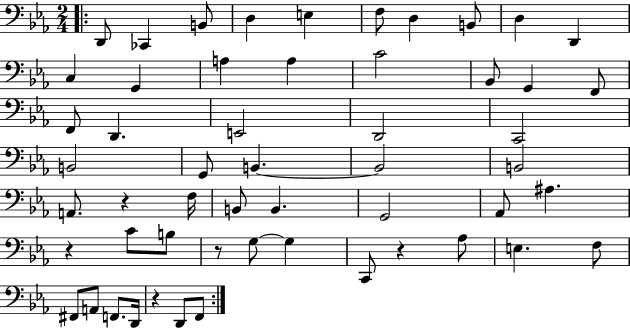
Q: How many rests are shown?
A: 5